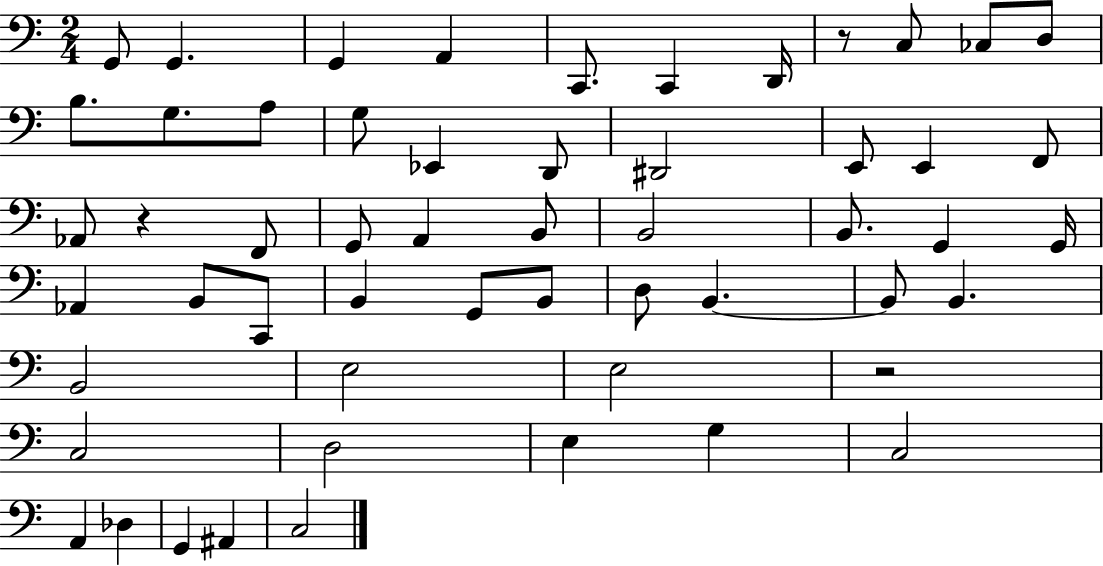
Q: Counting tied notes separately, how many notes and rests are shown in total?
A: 55